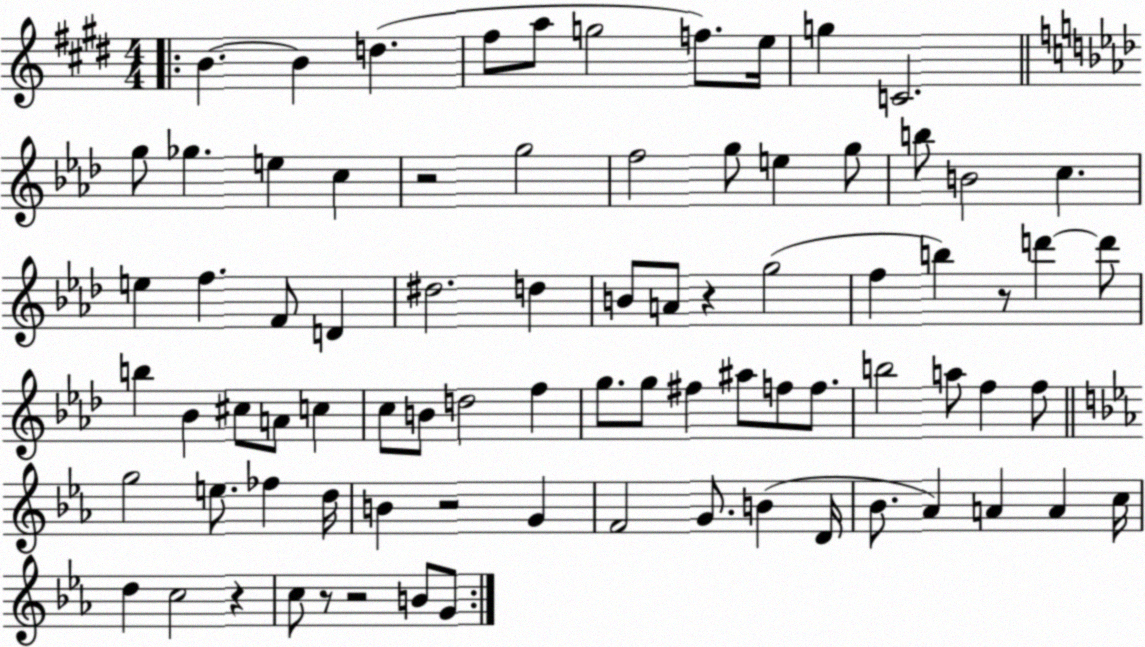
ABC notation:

X:1
T:
M:4/4
L:1/8
K:E
|: B3- B2 (=d3 | f a =g4 =f3/2) e/2 | =g2 =C6 ||
K:Fm
g _g3 =e2 c2 | z4 g4 | f4 g =e2 g | =b =B4 c3 |
=e2 f3 F =D2 | ^d6 =d2 | =B =A z2 (g4 | f2 =b2) z =d'2- =d' |
=b2 _B2 ^c =A =c2 | c =B =d4 f2 | g3/2 g ^f2 ^a =f =f3/2 | =b4 =a f2 f ||
K:Eb
g4 =e3/2 _f2 d/2 | =B2 z4 G2 | F4 G3/2 (=B2 D/2 | B3/2 A2) =A2 =A2 c/2 |
d2 c4 z2 | c z z4 =B G :|